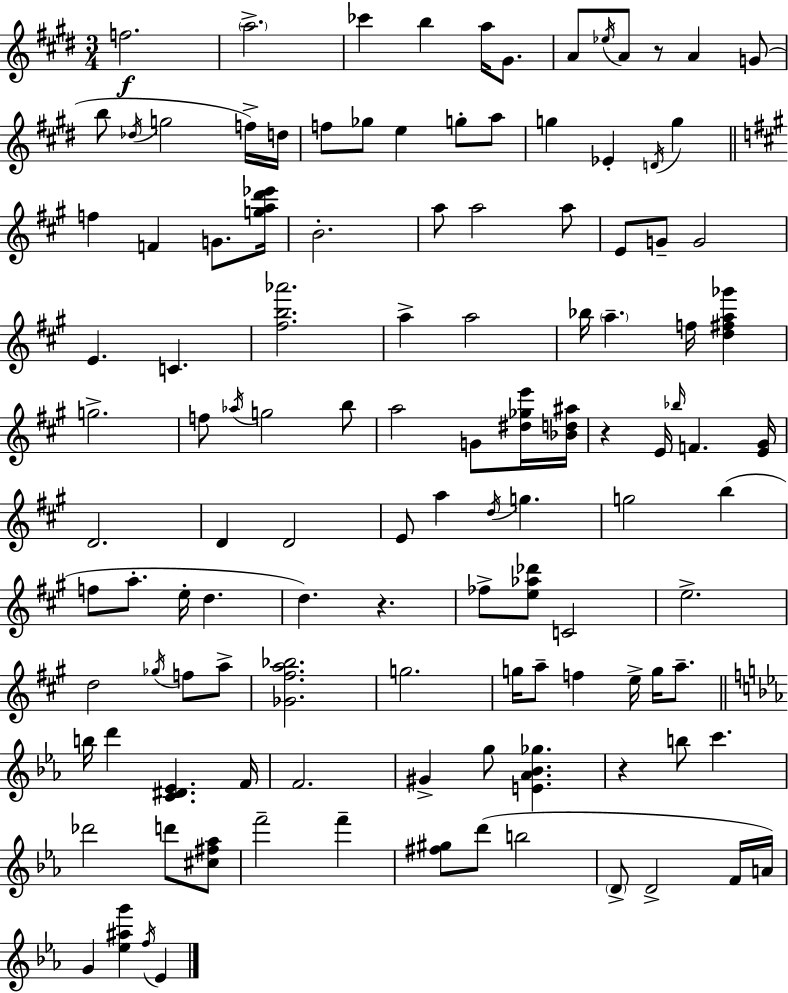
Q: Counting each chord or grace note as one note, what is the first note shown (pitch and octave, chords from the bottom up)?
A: F5